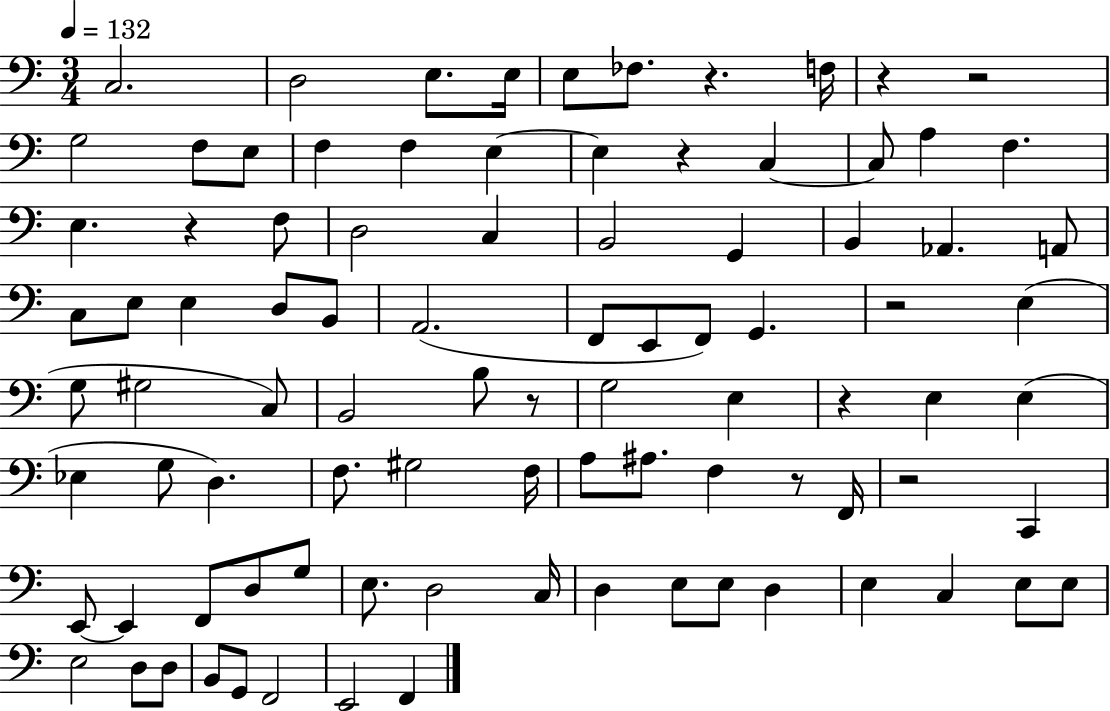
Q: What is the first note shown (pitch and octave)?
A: C3